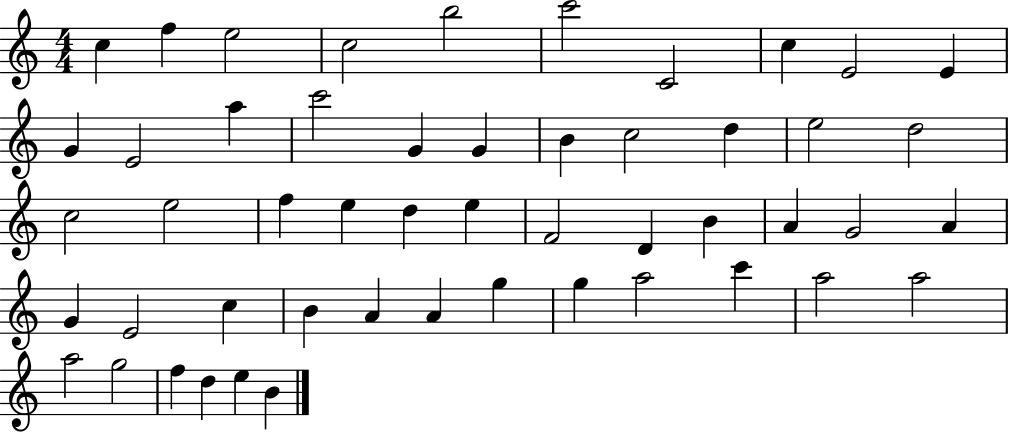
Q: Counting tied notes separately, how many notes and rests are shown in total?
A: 51